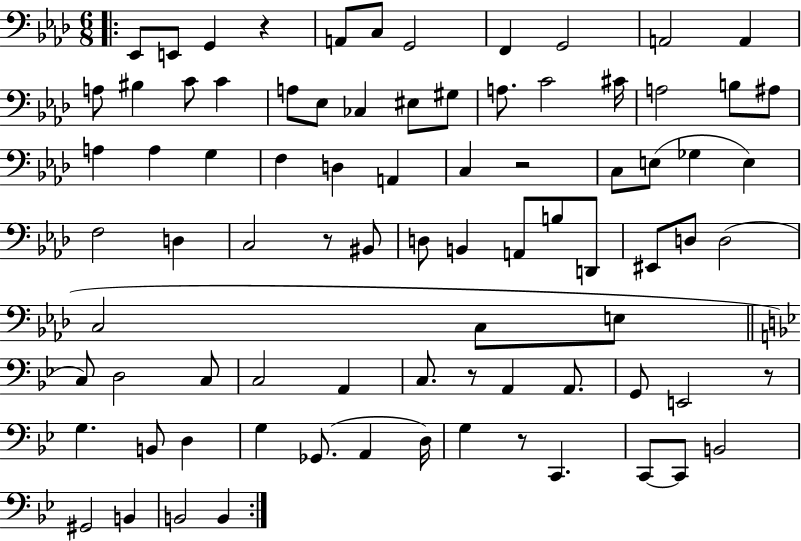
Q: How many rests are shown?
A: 6